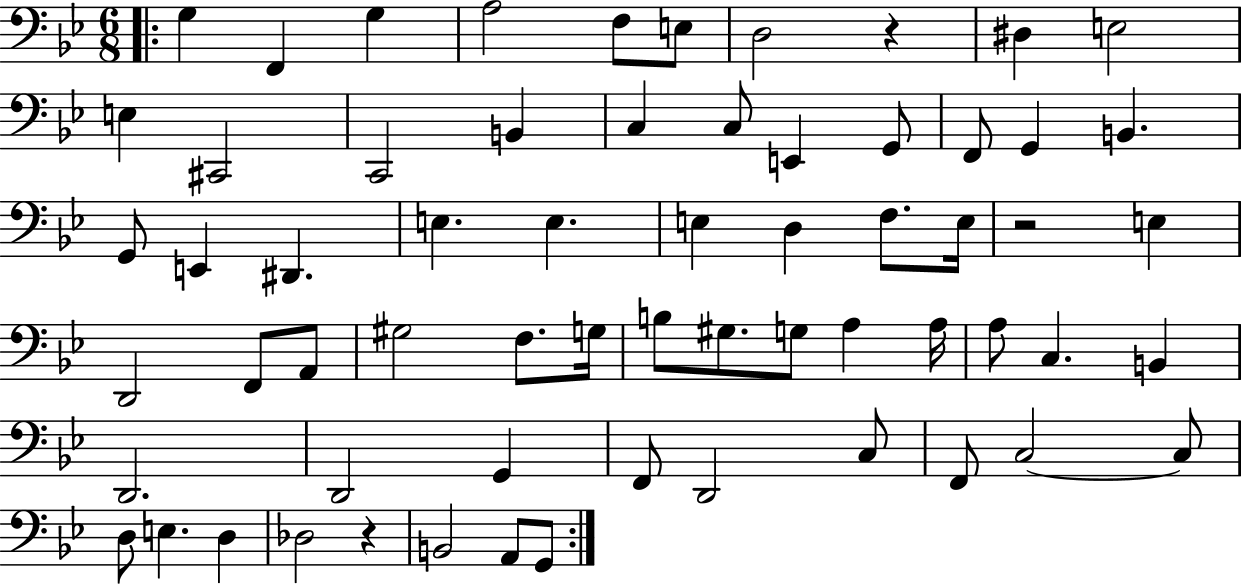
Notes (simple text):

G3/q F2/q G3/q A3/h F3/e E3/e D3/h R/q D#3/q E3/h E3/q C#2/h C2/h B2/q C3/q C3/e E2/q G2/e F2/e G2/q B2/q. G2/e E2/q D#2/q. E3/q. E3/q. E3/q D3/q F3/e. E3/s R/h E3/q D2/h F2/e A2/e G#3/h F3/e. G3/s B3/e G#3/e. G3/e A3/q A3/s A3/e C3/q. B2/q D2/h. D2/h G2/q F2/e D2/h C3/e F2/e C3/h C3/e D3/e E3/q. D3/q Db3/h R/q B2/h A2/e G2/e